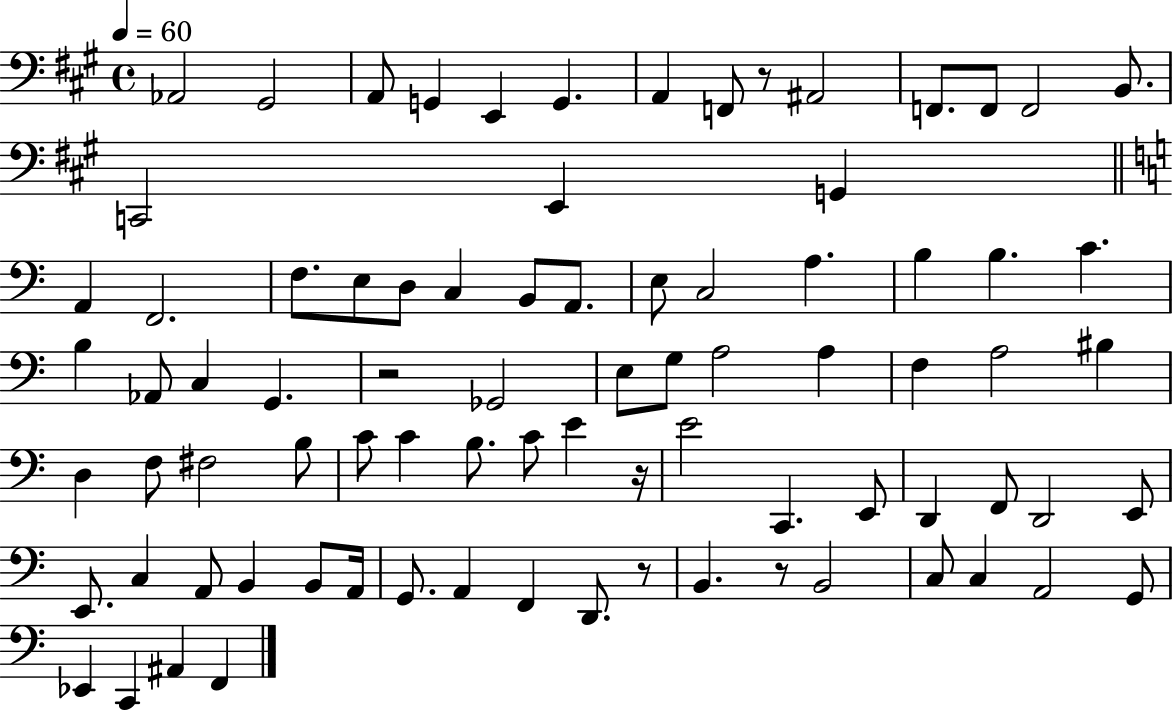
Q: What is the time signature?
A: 4/4